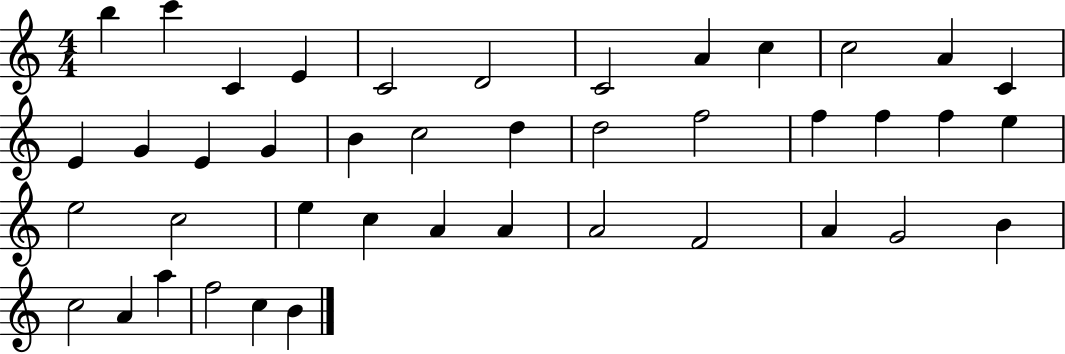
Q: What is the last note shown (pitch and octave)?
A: B4